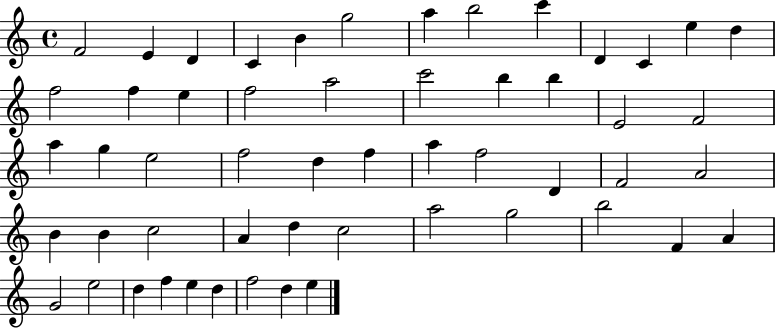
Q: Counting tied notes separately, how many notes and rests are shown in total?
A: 54